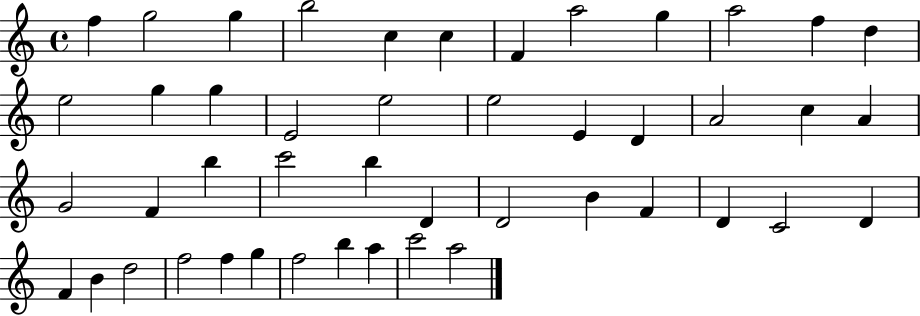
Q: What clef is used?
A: treble